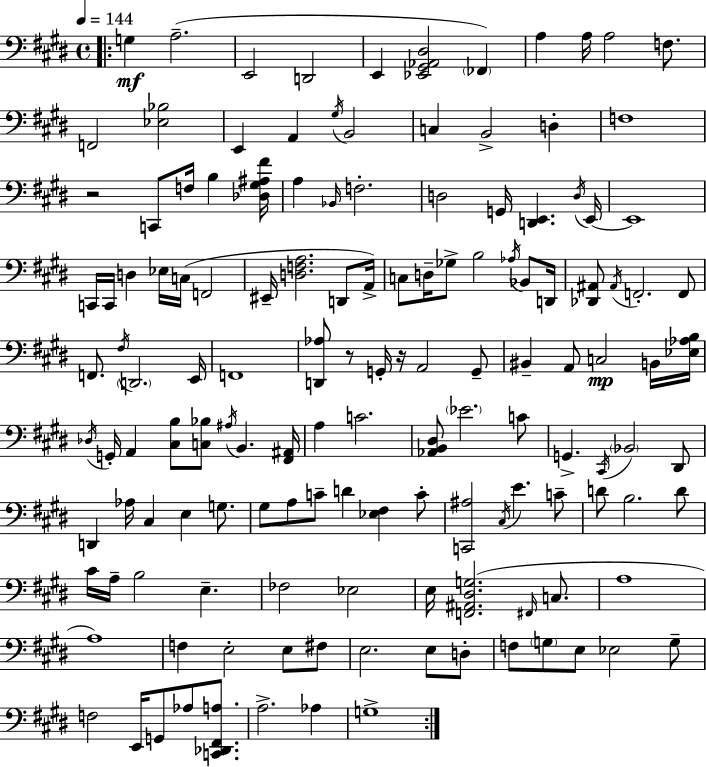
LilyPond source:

{
  \clef bass
  \time 4/4
  \defaultTimeSignature
  \key e \major
  \tempo 4 = 144
  \repeat volta 2 { \bar ".|:" g4\mf a2.--( | e,2 d,2 | e,4 <ees, gis, aes, dis>2 \parenthesize fes,4) | a4 a16 a2 f8. | \break f,2 <ees bes>2 | e,4 a,4 \acciaccatura { gis16 } b,2 | c4 b,2-> d4-. | f1 | \break r2 c,8 f16 b4 <des gis ais fis'>16 | a4 \grace { bes,16 } f2.-. | d2 g,16 <d, e,>4. \acciaccatura { d16 } e,16~ | e,1 | \break c,16 c,16 d4 ees16 c16( f,2 | eis,16-- <d f a>2. d,8 a,16->) | c8 d16-- ges8-> b2 \acciaccatura { aes16 } bes,8 d,16 | <des, ais,>8 \acciaccatura { ais,16 } f,2.-. f,8 | \break f,8. \acciaccatura { fis16 } \parenthesize d,2. e,16 | f,1 | <d, aes>8 r8 g,16-. r16 a,2 g,8-- | bis,4-- a,8 c2\mp b,16 <ees aes b>16 | \break \acciaccatura { des16 } g,16-. a,4 <cis b>8 <c bes>8 \acciaccatura { ais16 } b,4. <fis, ais,>16 | a4 c'2. | <aes, b, dis>8 \parenthesize ees'2. c'8 | g,4.-> \acciaccatura { cis,16 } \parenthesize bes,2 dis,8 | \break d,4 aes16 cis4 e4 g8. | gis8 a8 c'8-- d'4 <ees fis>4 c'8-. | <c, ais>2 \acciaccatura { cis16 } e'4. c'8-- | d'8 b2. d'8 | \break cis'16 a16-- b2 e4.-- | fes2 ees2 | e16 <f, ais, dis g>2.( \grace { fis,16 } c8. | a1 | \break a1) | f4 e2-. e8 fis8 | e2. e8 d8-. | f8 \parenthesize g8 e8 ees2 g8-- | \break f2 e,16 g,8 aes8 <c, des, fis, a>8. | a2.-> aes4 | g1-> | }
}